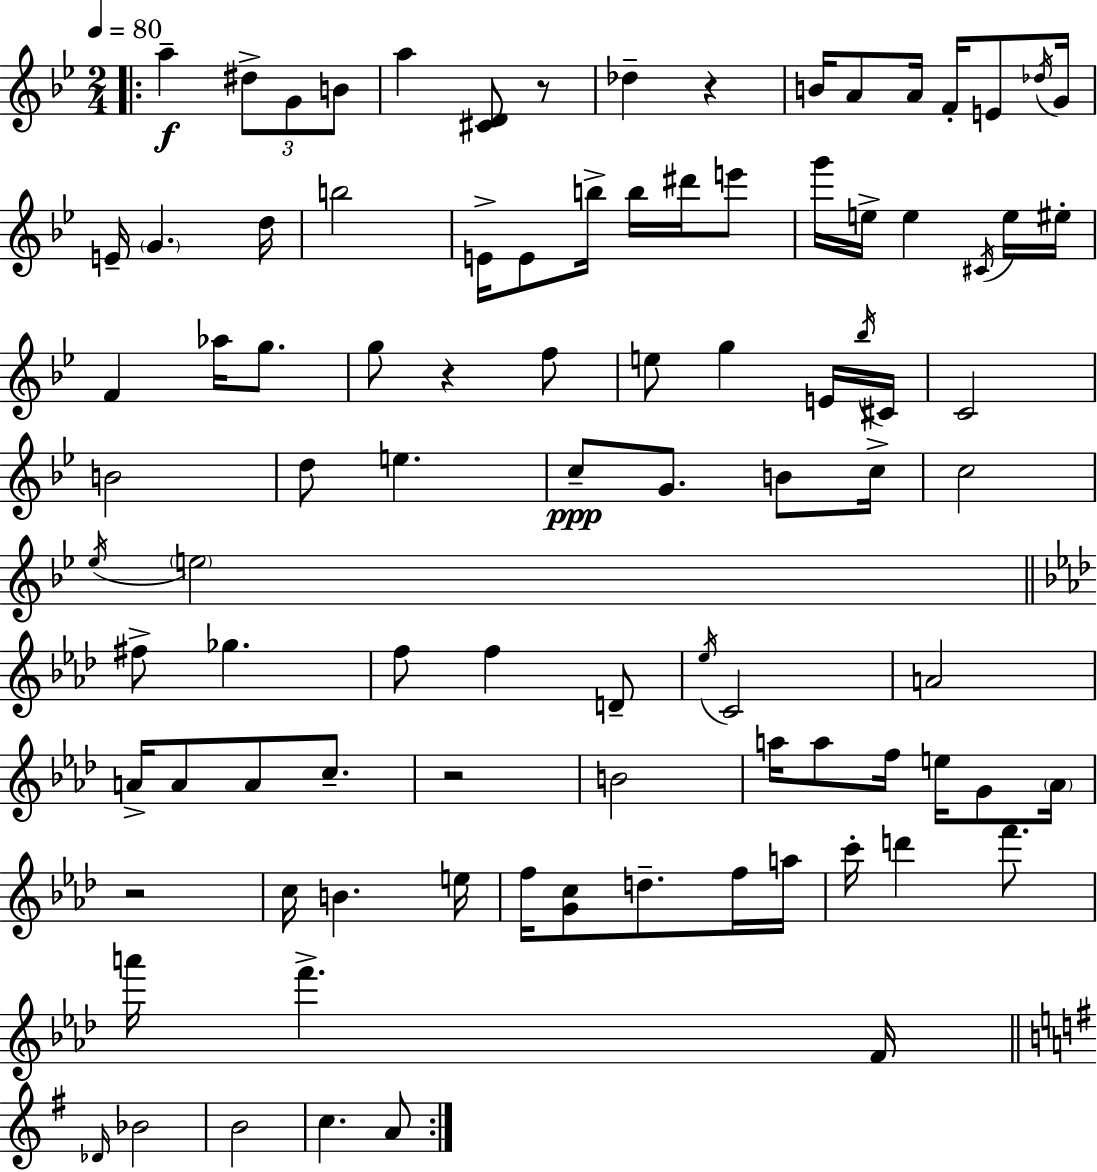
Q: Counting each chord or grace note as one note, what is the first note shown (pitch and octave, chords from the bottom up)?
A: A5